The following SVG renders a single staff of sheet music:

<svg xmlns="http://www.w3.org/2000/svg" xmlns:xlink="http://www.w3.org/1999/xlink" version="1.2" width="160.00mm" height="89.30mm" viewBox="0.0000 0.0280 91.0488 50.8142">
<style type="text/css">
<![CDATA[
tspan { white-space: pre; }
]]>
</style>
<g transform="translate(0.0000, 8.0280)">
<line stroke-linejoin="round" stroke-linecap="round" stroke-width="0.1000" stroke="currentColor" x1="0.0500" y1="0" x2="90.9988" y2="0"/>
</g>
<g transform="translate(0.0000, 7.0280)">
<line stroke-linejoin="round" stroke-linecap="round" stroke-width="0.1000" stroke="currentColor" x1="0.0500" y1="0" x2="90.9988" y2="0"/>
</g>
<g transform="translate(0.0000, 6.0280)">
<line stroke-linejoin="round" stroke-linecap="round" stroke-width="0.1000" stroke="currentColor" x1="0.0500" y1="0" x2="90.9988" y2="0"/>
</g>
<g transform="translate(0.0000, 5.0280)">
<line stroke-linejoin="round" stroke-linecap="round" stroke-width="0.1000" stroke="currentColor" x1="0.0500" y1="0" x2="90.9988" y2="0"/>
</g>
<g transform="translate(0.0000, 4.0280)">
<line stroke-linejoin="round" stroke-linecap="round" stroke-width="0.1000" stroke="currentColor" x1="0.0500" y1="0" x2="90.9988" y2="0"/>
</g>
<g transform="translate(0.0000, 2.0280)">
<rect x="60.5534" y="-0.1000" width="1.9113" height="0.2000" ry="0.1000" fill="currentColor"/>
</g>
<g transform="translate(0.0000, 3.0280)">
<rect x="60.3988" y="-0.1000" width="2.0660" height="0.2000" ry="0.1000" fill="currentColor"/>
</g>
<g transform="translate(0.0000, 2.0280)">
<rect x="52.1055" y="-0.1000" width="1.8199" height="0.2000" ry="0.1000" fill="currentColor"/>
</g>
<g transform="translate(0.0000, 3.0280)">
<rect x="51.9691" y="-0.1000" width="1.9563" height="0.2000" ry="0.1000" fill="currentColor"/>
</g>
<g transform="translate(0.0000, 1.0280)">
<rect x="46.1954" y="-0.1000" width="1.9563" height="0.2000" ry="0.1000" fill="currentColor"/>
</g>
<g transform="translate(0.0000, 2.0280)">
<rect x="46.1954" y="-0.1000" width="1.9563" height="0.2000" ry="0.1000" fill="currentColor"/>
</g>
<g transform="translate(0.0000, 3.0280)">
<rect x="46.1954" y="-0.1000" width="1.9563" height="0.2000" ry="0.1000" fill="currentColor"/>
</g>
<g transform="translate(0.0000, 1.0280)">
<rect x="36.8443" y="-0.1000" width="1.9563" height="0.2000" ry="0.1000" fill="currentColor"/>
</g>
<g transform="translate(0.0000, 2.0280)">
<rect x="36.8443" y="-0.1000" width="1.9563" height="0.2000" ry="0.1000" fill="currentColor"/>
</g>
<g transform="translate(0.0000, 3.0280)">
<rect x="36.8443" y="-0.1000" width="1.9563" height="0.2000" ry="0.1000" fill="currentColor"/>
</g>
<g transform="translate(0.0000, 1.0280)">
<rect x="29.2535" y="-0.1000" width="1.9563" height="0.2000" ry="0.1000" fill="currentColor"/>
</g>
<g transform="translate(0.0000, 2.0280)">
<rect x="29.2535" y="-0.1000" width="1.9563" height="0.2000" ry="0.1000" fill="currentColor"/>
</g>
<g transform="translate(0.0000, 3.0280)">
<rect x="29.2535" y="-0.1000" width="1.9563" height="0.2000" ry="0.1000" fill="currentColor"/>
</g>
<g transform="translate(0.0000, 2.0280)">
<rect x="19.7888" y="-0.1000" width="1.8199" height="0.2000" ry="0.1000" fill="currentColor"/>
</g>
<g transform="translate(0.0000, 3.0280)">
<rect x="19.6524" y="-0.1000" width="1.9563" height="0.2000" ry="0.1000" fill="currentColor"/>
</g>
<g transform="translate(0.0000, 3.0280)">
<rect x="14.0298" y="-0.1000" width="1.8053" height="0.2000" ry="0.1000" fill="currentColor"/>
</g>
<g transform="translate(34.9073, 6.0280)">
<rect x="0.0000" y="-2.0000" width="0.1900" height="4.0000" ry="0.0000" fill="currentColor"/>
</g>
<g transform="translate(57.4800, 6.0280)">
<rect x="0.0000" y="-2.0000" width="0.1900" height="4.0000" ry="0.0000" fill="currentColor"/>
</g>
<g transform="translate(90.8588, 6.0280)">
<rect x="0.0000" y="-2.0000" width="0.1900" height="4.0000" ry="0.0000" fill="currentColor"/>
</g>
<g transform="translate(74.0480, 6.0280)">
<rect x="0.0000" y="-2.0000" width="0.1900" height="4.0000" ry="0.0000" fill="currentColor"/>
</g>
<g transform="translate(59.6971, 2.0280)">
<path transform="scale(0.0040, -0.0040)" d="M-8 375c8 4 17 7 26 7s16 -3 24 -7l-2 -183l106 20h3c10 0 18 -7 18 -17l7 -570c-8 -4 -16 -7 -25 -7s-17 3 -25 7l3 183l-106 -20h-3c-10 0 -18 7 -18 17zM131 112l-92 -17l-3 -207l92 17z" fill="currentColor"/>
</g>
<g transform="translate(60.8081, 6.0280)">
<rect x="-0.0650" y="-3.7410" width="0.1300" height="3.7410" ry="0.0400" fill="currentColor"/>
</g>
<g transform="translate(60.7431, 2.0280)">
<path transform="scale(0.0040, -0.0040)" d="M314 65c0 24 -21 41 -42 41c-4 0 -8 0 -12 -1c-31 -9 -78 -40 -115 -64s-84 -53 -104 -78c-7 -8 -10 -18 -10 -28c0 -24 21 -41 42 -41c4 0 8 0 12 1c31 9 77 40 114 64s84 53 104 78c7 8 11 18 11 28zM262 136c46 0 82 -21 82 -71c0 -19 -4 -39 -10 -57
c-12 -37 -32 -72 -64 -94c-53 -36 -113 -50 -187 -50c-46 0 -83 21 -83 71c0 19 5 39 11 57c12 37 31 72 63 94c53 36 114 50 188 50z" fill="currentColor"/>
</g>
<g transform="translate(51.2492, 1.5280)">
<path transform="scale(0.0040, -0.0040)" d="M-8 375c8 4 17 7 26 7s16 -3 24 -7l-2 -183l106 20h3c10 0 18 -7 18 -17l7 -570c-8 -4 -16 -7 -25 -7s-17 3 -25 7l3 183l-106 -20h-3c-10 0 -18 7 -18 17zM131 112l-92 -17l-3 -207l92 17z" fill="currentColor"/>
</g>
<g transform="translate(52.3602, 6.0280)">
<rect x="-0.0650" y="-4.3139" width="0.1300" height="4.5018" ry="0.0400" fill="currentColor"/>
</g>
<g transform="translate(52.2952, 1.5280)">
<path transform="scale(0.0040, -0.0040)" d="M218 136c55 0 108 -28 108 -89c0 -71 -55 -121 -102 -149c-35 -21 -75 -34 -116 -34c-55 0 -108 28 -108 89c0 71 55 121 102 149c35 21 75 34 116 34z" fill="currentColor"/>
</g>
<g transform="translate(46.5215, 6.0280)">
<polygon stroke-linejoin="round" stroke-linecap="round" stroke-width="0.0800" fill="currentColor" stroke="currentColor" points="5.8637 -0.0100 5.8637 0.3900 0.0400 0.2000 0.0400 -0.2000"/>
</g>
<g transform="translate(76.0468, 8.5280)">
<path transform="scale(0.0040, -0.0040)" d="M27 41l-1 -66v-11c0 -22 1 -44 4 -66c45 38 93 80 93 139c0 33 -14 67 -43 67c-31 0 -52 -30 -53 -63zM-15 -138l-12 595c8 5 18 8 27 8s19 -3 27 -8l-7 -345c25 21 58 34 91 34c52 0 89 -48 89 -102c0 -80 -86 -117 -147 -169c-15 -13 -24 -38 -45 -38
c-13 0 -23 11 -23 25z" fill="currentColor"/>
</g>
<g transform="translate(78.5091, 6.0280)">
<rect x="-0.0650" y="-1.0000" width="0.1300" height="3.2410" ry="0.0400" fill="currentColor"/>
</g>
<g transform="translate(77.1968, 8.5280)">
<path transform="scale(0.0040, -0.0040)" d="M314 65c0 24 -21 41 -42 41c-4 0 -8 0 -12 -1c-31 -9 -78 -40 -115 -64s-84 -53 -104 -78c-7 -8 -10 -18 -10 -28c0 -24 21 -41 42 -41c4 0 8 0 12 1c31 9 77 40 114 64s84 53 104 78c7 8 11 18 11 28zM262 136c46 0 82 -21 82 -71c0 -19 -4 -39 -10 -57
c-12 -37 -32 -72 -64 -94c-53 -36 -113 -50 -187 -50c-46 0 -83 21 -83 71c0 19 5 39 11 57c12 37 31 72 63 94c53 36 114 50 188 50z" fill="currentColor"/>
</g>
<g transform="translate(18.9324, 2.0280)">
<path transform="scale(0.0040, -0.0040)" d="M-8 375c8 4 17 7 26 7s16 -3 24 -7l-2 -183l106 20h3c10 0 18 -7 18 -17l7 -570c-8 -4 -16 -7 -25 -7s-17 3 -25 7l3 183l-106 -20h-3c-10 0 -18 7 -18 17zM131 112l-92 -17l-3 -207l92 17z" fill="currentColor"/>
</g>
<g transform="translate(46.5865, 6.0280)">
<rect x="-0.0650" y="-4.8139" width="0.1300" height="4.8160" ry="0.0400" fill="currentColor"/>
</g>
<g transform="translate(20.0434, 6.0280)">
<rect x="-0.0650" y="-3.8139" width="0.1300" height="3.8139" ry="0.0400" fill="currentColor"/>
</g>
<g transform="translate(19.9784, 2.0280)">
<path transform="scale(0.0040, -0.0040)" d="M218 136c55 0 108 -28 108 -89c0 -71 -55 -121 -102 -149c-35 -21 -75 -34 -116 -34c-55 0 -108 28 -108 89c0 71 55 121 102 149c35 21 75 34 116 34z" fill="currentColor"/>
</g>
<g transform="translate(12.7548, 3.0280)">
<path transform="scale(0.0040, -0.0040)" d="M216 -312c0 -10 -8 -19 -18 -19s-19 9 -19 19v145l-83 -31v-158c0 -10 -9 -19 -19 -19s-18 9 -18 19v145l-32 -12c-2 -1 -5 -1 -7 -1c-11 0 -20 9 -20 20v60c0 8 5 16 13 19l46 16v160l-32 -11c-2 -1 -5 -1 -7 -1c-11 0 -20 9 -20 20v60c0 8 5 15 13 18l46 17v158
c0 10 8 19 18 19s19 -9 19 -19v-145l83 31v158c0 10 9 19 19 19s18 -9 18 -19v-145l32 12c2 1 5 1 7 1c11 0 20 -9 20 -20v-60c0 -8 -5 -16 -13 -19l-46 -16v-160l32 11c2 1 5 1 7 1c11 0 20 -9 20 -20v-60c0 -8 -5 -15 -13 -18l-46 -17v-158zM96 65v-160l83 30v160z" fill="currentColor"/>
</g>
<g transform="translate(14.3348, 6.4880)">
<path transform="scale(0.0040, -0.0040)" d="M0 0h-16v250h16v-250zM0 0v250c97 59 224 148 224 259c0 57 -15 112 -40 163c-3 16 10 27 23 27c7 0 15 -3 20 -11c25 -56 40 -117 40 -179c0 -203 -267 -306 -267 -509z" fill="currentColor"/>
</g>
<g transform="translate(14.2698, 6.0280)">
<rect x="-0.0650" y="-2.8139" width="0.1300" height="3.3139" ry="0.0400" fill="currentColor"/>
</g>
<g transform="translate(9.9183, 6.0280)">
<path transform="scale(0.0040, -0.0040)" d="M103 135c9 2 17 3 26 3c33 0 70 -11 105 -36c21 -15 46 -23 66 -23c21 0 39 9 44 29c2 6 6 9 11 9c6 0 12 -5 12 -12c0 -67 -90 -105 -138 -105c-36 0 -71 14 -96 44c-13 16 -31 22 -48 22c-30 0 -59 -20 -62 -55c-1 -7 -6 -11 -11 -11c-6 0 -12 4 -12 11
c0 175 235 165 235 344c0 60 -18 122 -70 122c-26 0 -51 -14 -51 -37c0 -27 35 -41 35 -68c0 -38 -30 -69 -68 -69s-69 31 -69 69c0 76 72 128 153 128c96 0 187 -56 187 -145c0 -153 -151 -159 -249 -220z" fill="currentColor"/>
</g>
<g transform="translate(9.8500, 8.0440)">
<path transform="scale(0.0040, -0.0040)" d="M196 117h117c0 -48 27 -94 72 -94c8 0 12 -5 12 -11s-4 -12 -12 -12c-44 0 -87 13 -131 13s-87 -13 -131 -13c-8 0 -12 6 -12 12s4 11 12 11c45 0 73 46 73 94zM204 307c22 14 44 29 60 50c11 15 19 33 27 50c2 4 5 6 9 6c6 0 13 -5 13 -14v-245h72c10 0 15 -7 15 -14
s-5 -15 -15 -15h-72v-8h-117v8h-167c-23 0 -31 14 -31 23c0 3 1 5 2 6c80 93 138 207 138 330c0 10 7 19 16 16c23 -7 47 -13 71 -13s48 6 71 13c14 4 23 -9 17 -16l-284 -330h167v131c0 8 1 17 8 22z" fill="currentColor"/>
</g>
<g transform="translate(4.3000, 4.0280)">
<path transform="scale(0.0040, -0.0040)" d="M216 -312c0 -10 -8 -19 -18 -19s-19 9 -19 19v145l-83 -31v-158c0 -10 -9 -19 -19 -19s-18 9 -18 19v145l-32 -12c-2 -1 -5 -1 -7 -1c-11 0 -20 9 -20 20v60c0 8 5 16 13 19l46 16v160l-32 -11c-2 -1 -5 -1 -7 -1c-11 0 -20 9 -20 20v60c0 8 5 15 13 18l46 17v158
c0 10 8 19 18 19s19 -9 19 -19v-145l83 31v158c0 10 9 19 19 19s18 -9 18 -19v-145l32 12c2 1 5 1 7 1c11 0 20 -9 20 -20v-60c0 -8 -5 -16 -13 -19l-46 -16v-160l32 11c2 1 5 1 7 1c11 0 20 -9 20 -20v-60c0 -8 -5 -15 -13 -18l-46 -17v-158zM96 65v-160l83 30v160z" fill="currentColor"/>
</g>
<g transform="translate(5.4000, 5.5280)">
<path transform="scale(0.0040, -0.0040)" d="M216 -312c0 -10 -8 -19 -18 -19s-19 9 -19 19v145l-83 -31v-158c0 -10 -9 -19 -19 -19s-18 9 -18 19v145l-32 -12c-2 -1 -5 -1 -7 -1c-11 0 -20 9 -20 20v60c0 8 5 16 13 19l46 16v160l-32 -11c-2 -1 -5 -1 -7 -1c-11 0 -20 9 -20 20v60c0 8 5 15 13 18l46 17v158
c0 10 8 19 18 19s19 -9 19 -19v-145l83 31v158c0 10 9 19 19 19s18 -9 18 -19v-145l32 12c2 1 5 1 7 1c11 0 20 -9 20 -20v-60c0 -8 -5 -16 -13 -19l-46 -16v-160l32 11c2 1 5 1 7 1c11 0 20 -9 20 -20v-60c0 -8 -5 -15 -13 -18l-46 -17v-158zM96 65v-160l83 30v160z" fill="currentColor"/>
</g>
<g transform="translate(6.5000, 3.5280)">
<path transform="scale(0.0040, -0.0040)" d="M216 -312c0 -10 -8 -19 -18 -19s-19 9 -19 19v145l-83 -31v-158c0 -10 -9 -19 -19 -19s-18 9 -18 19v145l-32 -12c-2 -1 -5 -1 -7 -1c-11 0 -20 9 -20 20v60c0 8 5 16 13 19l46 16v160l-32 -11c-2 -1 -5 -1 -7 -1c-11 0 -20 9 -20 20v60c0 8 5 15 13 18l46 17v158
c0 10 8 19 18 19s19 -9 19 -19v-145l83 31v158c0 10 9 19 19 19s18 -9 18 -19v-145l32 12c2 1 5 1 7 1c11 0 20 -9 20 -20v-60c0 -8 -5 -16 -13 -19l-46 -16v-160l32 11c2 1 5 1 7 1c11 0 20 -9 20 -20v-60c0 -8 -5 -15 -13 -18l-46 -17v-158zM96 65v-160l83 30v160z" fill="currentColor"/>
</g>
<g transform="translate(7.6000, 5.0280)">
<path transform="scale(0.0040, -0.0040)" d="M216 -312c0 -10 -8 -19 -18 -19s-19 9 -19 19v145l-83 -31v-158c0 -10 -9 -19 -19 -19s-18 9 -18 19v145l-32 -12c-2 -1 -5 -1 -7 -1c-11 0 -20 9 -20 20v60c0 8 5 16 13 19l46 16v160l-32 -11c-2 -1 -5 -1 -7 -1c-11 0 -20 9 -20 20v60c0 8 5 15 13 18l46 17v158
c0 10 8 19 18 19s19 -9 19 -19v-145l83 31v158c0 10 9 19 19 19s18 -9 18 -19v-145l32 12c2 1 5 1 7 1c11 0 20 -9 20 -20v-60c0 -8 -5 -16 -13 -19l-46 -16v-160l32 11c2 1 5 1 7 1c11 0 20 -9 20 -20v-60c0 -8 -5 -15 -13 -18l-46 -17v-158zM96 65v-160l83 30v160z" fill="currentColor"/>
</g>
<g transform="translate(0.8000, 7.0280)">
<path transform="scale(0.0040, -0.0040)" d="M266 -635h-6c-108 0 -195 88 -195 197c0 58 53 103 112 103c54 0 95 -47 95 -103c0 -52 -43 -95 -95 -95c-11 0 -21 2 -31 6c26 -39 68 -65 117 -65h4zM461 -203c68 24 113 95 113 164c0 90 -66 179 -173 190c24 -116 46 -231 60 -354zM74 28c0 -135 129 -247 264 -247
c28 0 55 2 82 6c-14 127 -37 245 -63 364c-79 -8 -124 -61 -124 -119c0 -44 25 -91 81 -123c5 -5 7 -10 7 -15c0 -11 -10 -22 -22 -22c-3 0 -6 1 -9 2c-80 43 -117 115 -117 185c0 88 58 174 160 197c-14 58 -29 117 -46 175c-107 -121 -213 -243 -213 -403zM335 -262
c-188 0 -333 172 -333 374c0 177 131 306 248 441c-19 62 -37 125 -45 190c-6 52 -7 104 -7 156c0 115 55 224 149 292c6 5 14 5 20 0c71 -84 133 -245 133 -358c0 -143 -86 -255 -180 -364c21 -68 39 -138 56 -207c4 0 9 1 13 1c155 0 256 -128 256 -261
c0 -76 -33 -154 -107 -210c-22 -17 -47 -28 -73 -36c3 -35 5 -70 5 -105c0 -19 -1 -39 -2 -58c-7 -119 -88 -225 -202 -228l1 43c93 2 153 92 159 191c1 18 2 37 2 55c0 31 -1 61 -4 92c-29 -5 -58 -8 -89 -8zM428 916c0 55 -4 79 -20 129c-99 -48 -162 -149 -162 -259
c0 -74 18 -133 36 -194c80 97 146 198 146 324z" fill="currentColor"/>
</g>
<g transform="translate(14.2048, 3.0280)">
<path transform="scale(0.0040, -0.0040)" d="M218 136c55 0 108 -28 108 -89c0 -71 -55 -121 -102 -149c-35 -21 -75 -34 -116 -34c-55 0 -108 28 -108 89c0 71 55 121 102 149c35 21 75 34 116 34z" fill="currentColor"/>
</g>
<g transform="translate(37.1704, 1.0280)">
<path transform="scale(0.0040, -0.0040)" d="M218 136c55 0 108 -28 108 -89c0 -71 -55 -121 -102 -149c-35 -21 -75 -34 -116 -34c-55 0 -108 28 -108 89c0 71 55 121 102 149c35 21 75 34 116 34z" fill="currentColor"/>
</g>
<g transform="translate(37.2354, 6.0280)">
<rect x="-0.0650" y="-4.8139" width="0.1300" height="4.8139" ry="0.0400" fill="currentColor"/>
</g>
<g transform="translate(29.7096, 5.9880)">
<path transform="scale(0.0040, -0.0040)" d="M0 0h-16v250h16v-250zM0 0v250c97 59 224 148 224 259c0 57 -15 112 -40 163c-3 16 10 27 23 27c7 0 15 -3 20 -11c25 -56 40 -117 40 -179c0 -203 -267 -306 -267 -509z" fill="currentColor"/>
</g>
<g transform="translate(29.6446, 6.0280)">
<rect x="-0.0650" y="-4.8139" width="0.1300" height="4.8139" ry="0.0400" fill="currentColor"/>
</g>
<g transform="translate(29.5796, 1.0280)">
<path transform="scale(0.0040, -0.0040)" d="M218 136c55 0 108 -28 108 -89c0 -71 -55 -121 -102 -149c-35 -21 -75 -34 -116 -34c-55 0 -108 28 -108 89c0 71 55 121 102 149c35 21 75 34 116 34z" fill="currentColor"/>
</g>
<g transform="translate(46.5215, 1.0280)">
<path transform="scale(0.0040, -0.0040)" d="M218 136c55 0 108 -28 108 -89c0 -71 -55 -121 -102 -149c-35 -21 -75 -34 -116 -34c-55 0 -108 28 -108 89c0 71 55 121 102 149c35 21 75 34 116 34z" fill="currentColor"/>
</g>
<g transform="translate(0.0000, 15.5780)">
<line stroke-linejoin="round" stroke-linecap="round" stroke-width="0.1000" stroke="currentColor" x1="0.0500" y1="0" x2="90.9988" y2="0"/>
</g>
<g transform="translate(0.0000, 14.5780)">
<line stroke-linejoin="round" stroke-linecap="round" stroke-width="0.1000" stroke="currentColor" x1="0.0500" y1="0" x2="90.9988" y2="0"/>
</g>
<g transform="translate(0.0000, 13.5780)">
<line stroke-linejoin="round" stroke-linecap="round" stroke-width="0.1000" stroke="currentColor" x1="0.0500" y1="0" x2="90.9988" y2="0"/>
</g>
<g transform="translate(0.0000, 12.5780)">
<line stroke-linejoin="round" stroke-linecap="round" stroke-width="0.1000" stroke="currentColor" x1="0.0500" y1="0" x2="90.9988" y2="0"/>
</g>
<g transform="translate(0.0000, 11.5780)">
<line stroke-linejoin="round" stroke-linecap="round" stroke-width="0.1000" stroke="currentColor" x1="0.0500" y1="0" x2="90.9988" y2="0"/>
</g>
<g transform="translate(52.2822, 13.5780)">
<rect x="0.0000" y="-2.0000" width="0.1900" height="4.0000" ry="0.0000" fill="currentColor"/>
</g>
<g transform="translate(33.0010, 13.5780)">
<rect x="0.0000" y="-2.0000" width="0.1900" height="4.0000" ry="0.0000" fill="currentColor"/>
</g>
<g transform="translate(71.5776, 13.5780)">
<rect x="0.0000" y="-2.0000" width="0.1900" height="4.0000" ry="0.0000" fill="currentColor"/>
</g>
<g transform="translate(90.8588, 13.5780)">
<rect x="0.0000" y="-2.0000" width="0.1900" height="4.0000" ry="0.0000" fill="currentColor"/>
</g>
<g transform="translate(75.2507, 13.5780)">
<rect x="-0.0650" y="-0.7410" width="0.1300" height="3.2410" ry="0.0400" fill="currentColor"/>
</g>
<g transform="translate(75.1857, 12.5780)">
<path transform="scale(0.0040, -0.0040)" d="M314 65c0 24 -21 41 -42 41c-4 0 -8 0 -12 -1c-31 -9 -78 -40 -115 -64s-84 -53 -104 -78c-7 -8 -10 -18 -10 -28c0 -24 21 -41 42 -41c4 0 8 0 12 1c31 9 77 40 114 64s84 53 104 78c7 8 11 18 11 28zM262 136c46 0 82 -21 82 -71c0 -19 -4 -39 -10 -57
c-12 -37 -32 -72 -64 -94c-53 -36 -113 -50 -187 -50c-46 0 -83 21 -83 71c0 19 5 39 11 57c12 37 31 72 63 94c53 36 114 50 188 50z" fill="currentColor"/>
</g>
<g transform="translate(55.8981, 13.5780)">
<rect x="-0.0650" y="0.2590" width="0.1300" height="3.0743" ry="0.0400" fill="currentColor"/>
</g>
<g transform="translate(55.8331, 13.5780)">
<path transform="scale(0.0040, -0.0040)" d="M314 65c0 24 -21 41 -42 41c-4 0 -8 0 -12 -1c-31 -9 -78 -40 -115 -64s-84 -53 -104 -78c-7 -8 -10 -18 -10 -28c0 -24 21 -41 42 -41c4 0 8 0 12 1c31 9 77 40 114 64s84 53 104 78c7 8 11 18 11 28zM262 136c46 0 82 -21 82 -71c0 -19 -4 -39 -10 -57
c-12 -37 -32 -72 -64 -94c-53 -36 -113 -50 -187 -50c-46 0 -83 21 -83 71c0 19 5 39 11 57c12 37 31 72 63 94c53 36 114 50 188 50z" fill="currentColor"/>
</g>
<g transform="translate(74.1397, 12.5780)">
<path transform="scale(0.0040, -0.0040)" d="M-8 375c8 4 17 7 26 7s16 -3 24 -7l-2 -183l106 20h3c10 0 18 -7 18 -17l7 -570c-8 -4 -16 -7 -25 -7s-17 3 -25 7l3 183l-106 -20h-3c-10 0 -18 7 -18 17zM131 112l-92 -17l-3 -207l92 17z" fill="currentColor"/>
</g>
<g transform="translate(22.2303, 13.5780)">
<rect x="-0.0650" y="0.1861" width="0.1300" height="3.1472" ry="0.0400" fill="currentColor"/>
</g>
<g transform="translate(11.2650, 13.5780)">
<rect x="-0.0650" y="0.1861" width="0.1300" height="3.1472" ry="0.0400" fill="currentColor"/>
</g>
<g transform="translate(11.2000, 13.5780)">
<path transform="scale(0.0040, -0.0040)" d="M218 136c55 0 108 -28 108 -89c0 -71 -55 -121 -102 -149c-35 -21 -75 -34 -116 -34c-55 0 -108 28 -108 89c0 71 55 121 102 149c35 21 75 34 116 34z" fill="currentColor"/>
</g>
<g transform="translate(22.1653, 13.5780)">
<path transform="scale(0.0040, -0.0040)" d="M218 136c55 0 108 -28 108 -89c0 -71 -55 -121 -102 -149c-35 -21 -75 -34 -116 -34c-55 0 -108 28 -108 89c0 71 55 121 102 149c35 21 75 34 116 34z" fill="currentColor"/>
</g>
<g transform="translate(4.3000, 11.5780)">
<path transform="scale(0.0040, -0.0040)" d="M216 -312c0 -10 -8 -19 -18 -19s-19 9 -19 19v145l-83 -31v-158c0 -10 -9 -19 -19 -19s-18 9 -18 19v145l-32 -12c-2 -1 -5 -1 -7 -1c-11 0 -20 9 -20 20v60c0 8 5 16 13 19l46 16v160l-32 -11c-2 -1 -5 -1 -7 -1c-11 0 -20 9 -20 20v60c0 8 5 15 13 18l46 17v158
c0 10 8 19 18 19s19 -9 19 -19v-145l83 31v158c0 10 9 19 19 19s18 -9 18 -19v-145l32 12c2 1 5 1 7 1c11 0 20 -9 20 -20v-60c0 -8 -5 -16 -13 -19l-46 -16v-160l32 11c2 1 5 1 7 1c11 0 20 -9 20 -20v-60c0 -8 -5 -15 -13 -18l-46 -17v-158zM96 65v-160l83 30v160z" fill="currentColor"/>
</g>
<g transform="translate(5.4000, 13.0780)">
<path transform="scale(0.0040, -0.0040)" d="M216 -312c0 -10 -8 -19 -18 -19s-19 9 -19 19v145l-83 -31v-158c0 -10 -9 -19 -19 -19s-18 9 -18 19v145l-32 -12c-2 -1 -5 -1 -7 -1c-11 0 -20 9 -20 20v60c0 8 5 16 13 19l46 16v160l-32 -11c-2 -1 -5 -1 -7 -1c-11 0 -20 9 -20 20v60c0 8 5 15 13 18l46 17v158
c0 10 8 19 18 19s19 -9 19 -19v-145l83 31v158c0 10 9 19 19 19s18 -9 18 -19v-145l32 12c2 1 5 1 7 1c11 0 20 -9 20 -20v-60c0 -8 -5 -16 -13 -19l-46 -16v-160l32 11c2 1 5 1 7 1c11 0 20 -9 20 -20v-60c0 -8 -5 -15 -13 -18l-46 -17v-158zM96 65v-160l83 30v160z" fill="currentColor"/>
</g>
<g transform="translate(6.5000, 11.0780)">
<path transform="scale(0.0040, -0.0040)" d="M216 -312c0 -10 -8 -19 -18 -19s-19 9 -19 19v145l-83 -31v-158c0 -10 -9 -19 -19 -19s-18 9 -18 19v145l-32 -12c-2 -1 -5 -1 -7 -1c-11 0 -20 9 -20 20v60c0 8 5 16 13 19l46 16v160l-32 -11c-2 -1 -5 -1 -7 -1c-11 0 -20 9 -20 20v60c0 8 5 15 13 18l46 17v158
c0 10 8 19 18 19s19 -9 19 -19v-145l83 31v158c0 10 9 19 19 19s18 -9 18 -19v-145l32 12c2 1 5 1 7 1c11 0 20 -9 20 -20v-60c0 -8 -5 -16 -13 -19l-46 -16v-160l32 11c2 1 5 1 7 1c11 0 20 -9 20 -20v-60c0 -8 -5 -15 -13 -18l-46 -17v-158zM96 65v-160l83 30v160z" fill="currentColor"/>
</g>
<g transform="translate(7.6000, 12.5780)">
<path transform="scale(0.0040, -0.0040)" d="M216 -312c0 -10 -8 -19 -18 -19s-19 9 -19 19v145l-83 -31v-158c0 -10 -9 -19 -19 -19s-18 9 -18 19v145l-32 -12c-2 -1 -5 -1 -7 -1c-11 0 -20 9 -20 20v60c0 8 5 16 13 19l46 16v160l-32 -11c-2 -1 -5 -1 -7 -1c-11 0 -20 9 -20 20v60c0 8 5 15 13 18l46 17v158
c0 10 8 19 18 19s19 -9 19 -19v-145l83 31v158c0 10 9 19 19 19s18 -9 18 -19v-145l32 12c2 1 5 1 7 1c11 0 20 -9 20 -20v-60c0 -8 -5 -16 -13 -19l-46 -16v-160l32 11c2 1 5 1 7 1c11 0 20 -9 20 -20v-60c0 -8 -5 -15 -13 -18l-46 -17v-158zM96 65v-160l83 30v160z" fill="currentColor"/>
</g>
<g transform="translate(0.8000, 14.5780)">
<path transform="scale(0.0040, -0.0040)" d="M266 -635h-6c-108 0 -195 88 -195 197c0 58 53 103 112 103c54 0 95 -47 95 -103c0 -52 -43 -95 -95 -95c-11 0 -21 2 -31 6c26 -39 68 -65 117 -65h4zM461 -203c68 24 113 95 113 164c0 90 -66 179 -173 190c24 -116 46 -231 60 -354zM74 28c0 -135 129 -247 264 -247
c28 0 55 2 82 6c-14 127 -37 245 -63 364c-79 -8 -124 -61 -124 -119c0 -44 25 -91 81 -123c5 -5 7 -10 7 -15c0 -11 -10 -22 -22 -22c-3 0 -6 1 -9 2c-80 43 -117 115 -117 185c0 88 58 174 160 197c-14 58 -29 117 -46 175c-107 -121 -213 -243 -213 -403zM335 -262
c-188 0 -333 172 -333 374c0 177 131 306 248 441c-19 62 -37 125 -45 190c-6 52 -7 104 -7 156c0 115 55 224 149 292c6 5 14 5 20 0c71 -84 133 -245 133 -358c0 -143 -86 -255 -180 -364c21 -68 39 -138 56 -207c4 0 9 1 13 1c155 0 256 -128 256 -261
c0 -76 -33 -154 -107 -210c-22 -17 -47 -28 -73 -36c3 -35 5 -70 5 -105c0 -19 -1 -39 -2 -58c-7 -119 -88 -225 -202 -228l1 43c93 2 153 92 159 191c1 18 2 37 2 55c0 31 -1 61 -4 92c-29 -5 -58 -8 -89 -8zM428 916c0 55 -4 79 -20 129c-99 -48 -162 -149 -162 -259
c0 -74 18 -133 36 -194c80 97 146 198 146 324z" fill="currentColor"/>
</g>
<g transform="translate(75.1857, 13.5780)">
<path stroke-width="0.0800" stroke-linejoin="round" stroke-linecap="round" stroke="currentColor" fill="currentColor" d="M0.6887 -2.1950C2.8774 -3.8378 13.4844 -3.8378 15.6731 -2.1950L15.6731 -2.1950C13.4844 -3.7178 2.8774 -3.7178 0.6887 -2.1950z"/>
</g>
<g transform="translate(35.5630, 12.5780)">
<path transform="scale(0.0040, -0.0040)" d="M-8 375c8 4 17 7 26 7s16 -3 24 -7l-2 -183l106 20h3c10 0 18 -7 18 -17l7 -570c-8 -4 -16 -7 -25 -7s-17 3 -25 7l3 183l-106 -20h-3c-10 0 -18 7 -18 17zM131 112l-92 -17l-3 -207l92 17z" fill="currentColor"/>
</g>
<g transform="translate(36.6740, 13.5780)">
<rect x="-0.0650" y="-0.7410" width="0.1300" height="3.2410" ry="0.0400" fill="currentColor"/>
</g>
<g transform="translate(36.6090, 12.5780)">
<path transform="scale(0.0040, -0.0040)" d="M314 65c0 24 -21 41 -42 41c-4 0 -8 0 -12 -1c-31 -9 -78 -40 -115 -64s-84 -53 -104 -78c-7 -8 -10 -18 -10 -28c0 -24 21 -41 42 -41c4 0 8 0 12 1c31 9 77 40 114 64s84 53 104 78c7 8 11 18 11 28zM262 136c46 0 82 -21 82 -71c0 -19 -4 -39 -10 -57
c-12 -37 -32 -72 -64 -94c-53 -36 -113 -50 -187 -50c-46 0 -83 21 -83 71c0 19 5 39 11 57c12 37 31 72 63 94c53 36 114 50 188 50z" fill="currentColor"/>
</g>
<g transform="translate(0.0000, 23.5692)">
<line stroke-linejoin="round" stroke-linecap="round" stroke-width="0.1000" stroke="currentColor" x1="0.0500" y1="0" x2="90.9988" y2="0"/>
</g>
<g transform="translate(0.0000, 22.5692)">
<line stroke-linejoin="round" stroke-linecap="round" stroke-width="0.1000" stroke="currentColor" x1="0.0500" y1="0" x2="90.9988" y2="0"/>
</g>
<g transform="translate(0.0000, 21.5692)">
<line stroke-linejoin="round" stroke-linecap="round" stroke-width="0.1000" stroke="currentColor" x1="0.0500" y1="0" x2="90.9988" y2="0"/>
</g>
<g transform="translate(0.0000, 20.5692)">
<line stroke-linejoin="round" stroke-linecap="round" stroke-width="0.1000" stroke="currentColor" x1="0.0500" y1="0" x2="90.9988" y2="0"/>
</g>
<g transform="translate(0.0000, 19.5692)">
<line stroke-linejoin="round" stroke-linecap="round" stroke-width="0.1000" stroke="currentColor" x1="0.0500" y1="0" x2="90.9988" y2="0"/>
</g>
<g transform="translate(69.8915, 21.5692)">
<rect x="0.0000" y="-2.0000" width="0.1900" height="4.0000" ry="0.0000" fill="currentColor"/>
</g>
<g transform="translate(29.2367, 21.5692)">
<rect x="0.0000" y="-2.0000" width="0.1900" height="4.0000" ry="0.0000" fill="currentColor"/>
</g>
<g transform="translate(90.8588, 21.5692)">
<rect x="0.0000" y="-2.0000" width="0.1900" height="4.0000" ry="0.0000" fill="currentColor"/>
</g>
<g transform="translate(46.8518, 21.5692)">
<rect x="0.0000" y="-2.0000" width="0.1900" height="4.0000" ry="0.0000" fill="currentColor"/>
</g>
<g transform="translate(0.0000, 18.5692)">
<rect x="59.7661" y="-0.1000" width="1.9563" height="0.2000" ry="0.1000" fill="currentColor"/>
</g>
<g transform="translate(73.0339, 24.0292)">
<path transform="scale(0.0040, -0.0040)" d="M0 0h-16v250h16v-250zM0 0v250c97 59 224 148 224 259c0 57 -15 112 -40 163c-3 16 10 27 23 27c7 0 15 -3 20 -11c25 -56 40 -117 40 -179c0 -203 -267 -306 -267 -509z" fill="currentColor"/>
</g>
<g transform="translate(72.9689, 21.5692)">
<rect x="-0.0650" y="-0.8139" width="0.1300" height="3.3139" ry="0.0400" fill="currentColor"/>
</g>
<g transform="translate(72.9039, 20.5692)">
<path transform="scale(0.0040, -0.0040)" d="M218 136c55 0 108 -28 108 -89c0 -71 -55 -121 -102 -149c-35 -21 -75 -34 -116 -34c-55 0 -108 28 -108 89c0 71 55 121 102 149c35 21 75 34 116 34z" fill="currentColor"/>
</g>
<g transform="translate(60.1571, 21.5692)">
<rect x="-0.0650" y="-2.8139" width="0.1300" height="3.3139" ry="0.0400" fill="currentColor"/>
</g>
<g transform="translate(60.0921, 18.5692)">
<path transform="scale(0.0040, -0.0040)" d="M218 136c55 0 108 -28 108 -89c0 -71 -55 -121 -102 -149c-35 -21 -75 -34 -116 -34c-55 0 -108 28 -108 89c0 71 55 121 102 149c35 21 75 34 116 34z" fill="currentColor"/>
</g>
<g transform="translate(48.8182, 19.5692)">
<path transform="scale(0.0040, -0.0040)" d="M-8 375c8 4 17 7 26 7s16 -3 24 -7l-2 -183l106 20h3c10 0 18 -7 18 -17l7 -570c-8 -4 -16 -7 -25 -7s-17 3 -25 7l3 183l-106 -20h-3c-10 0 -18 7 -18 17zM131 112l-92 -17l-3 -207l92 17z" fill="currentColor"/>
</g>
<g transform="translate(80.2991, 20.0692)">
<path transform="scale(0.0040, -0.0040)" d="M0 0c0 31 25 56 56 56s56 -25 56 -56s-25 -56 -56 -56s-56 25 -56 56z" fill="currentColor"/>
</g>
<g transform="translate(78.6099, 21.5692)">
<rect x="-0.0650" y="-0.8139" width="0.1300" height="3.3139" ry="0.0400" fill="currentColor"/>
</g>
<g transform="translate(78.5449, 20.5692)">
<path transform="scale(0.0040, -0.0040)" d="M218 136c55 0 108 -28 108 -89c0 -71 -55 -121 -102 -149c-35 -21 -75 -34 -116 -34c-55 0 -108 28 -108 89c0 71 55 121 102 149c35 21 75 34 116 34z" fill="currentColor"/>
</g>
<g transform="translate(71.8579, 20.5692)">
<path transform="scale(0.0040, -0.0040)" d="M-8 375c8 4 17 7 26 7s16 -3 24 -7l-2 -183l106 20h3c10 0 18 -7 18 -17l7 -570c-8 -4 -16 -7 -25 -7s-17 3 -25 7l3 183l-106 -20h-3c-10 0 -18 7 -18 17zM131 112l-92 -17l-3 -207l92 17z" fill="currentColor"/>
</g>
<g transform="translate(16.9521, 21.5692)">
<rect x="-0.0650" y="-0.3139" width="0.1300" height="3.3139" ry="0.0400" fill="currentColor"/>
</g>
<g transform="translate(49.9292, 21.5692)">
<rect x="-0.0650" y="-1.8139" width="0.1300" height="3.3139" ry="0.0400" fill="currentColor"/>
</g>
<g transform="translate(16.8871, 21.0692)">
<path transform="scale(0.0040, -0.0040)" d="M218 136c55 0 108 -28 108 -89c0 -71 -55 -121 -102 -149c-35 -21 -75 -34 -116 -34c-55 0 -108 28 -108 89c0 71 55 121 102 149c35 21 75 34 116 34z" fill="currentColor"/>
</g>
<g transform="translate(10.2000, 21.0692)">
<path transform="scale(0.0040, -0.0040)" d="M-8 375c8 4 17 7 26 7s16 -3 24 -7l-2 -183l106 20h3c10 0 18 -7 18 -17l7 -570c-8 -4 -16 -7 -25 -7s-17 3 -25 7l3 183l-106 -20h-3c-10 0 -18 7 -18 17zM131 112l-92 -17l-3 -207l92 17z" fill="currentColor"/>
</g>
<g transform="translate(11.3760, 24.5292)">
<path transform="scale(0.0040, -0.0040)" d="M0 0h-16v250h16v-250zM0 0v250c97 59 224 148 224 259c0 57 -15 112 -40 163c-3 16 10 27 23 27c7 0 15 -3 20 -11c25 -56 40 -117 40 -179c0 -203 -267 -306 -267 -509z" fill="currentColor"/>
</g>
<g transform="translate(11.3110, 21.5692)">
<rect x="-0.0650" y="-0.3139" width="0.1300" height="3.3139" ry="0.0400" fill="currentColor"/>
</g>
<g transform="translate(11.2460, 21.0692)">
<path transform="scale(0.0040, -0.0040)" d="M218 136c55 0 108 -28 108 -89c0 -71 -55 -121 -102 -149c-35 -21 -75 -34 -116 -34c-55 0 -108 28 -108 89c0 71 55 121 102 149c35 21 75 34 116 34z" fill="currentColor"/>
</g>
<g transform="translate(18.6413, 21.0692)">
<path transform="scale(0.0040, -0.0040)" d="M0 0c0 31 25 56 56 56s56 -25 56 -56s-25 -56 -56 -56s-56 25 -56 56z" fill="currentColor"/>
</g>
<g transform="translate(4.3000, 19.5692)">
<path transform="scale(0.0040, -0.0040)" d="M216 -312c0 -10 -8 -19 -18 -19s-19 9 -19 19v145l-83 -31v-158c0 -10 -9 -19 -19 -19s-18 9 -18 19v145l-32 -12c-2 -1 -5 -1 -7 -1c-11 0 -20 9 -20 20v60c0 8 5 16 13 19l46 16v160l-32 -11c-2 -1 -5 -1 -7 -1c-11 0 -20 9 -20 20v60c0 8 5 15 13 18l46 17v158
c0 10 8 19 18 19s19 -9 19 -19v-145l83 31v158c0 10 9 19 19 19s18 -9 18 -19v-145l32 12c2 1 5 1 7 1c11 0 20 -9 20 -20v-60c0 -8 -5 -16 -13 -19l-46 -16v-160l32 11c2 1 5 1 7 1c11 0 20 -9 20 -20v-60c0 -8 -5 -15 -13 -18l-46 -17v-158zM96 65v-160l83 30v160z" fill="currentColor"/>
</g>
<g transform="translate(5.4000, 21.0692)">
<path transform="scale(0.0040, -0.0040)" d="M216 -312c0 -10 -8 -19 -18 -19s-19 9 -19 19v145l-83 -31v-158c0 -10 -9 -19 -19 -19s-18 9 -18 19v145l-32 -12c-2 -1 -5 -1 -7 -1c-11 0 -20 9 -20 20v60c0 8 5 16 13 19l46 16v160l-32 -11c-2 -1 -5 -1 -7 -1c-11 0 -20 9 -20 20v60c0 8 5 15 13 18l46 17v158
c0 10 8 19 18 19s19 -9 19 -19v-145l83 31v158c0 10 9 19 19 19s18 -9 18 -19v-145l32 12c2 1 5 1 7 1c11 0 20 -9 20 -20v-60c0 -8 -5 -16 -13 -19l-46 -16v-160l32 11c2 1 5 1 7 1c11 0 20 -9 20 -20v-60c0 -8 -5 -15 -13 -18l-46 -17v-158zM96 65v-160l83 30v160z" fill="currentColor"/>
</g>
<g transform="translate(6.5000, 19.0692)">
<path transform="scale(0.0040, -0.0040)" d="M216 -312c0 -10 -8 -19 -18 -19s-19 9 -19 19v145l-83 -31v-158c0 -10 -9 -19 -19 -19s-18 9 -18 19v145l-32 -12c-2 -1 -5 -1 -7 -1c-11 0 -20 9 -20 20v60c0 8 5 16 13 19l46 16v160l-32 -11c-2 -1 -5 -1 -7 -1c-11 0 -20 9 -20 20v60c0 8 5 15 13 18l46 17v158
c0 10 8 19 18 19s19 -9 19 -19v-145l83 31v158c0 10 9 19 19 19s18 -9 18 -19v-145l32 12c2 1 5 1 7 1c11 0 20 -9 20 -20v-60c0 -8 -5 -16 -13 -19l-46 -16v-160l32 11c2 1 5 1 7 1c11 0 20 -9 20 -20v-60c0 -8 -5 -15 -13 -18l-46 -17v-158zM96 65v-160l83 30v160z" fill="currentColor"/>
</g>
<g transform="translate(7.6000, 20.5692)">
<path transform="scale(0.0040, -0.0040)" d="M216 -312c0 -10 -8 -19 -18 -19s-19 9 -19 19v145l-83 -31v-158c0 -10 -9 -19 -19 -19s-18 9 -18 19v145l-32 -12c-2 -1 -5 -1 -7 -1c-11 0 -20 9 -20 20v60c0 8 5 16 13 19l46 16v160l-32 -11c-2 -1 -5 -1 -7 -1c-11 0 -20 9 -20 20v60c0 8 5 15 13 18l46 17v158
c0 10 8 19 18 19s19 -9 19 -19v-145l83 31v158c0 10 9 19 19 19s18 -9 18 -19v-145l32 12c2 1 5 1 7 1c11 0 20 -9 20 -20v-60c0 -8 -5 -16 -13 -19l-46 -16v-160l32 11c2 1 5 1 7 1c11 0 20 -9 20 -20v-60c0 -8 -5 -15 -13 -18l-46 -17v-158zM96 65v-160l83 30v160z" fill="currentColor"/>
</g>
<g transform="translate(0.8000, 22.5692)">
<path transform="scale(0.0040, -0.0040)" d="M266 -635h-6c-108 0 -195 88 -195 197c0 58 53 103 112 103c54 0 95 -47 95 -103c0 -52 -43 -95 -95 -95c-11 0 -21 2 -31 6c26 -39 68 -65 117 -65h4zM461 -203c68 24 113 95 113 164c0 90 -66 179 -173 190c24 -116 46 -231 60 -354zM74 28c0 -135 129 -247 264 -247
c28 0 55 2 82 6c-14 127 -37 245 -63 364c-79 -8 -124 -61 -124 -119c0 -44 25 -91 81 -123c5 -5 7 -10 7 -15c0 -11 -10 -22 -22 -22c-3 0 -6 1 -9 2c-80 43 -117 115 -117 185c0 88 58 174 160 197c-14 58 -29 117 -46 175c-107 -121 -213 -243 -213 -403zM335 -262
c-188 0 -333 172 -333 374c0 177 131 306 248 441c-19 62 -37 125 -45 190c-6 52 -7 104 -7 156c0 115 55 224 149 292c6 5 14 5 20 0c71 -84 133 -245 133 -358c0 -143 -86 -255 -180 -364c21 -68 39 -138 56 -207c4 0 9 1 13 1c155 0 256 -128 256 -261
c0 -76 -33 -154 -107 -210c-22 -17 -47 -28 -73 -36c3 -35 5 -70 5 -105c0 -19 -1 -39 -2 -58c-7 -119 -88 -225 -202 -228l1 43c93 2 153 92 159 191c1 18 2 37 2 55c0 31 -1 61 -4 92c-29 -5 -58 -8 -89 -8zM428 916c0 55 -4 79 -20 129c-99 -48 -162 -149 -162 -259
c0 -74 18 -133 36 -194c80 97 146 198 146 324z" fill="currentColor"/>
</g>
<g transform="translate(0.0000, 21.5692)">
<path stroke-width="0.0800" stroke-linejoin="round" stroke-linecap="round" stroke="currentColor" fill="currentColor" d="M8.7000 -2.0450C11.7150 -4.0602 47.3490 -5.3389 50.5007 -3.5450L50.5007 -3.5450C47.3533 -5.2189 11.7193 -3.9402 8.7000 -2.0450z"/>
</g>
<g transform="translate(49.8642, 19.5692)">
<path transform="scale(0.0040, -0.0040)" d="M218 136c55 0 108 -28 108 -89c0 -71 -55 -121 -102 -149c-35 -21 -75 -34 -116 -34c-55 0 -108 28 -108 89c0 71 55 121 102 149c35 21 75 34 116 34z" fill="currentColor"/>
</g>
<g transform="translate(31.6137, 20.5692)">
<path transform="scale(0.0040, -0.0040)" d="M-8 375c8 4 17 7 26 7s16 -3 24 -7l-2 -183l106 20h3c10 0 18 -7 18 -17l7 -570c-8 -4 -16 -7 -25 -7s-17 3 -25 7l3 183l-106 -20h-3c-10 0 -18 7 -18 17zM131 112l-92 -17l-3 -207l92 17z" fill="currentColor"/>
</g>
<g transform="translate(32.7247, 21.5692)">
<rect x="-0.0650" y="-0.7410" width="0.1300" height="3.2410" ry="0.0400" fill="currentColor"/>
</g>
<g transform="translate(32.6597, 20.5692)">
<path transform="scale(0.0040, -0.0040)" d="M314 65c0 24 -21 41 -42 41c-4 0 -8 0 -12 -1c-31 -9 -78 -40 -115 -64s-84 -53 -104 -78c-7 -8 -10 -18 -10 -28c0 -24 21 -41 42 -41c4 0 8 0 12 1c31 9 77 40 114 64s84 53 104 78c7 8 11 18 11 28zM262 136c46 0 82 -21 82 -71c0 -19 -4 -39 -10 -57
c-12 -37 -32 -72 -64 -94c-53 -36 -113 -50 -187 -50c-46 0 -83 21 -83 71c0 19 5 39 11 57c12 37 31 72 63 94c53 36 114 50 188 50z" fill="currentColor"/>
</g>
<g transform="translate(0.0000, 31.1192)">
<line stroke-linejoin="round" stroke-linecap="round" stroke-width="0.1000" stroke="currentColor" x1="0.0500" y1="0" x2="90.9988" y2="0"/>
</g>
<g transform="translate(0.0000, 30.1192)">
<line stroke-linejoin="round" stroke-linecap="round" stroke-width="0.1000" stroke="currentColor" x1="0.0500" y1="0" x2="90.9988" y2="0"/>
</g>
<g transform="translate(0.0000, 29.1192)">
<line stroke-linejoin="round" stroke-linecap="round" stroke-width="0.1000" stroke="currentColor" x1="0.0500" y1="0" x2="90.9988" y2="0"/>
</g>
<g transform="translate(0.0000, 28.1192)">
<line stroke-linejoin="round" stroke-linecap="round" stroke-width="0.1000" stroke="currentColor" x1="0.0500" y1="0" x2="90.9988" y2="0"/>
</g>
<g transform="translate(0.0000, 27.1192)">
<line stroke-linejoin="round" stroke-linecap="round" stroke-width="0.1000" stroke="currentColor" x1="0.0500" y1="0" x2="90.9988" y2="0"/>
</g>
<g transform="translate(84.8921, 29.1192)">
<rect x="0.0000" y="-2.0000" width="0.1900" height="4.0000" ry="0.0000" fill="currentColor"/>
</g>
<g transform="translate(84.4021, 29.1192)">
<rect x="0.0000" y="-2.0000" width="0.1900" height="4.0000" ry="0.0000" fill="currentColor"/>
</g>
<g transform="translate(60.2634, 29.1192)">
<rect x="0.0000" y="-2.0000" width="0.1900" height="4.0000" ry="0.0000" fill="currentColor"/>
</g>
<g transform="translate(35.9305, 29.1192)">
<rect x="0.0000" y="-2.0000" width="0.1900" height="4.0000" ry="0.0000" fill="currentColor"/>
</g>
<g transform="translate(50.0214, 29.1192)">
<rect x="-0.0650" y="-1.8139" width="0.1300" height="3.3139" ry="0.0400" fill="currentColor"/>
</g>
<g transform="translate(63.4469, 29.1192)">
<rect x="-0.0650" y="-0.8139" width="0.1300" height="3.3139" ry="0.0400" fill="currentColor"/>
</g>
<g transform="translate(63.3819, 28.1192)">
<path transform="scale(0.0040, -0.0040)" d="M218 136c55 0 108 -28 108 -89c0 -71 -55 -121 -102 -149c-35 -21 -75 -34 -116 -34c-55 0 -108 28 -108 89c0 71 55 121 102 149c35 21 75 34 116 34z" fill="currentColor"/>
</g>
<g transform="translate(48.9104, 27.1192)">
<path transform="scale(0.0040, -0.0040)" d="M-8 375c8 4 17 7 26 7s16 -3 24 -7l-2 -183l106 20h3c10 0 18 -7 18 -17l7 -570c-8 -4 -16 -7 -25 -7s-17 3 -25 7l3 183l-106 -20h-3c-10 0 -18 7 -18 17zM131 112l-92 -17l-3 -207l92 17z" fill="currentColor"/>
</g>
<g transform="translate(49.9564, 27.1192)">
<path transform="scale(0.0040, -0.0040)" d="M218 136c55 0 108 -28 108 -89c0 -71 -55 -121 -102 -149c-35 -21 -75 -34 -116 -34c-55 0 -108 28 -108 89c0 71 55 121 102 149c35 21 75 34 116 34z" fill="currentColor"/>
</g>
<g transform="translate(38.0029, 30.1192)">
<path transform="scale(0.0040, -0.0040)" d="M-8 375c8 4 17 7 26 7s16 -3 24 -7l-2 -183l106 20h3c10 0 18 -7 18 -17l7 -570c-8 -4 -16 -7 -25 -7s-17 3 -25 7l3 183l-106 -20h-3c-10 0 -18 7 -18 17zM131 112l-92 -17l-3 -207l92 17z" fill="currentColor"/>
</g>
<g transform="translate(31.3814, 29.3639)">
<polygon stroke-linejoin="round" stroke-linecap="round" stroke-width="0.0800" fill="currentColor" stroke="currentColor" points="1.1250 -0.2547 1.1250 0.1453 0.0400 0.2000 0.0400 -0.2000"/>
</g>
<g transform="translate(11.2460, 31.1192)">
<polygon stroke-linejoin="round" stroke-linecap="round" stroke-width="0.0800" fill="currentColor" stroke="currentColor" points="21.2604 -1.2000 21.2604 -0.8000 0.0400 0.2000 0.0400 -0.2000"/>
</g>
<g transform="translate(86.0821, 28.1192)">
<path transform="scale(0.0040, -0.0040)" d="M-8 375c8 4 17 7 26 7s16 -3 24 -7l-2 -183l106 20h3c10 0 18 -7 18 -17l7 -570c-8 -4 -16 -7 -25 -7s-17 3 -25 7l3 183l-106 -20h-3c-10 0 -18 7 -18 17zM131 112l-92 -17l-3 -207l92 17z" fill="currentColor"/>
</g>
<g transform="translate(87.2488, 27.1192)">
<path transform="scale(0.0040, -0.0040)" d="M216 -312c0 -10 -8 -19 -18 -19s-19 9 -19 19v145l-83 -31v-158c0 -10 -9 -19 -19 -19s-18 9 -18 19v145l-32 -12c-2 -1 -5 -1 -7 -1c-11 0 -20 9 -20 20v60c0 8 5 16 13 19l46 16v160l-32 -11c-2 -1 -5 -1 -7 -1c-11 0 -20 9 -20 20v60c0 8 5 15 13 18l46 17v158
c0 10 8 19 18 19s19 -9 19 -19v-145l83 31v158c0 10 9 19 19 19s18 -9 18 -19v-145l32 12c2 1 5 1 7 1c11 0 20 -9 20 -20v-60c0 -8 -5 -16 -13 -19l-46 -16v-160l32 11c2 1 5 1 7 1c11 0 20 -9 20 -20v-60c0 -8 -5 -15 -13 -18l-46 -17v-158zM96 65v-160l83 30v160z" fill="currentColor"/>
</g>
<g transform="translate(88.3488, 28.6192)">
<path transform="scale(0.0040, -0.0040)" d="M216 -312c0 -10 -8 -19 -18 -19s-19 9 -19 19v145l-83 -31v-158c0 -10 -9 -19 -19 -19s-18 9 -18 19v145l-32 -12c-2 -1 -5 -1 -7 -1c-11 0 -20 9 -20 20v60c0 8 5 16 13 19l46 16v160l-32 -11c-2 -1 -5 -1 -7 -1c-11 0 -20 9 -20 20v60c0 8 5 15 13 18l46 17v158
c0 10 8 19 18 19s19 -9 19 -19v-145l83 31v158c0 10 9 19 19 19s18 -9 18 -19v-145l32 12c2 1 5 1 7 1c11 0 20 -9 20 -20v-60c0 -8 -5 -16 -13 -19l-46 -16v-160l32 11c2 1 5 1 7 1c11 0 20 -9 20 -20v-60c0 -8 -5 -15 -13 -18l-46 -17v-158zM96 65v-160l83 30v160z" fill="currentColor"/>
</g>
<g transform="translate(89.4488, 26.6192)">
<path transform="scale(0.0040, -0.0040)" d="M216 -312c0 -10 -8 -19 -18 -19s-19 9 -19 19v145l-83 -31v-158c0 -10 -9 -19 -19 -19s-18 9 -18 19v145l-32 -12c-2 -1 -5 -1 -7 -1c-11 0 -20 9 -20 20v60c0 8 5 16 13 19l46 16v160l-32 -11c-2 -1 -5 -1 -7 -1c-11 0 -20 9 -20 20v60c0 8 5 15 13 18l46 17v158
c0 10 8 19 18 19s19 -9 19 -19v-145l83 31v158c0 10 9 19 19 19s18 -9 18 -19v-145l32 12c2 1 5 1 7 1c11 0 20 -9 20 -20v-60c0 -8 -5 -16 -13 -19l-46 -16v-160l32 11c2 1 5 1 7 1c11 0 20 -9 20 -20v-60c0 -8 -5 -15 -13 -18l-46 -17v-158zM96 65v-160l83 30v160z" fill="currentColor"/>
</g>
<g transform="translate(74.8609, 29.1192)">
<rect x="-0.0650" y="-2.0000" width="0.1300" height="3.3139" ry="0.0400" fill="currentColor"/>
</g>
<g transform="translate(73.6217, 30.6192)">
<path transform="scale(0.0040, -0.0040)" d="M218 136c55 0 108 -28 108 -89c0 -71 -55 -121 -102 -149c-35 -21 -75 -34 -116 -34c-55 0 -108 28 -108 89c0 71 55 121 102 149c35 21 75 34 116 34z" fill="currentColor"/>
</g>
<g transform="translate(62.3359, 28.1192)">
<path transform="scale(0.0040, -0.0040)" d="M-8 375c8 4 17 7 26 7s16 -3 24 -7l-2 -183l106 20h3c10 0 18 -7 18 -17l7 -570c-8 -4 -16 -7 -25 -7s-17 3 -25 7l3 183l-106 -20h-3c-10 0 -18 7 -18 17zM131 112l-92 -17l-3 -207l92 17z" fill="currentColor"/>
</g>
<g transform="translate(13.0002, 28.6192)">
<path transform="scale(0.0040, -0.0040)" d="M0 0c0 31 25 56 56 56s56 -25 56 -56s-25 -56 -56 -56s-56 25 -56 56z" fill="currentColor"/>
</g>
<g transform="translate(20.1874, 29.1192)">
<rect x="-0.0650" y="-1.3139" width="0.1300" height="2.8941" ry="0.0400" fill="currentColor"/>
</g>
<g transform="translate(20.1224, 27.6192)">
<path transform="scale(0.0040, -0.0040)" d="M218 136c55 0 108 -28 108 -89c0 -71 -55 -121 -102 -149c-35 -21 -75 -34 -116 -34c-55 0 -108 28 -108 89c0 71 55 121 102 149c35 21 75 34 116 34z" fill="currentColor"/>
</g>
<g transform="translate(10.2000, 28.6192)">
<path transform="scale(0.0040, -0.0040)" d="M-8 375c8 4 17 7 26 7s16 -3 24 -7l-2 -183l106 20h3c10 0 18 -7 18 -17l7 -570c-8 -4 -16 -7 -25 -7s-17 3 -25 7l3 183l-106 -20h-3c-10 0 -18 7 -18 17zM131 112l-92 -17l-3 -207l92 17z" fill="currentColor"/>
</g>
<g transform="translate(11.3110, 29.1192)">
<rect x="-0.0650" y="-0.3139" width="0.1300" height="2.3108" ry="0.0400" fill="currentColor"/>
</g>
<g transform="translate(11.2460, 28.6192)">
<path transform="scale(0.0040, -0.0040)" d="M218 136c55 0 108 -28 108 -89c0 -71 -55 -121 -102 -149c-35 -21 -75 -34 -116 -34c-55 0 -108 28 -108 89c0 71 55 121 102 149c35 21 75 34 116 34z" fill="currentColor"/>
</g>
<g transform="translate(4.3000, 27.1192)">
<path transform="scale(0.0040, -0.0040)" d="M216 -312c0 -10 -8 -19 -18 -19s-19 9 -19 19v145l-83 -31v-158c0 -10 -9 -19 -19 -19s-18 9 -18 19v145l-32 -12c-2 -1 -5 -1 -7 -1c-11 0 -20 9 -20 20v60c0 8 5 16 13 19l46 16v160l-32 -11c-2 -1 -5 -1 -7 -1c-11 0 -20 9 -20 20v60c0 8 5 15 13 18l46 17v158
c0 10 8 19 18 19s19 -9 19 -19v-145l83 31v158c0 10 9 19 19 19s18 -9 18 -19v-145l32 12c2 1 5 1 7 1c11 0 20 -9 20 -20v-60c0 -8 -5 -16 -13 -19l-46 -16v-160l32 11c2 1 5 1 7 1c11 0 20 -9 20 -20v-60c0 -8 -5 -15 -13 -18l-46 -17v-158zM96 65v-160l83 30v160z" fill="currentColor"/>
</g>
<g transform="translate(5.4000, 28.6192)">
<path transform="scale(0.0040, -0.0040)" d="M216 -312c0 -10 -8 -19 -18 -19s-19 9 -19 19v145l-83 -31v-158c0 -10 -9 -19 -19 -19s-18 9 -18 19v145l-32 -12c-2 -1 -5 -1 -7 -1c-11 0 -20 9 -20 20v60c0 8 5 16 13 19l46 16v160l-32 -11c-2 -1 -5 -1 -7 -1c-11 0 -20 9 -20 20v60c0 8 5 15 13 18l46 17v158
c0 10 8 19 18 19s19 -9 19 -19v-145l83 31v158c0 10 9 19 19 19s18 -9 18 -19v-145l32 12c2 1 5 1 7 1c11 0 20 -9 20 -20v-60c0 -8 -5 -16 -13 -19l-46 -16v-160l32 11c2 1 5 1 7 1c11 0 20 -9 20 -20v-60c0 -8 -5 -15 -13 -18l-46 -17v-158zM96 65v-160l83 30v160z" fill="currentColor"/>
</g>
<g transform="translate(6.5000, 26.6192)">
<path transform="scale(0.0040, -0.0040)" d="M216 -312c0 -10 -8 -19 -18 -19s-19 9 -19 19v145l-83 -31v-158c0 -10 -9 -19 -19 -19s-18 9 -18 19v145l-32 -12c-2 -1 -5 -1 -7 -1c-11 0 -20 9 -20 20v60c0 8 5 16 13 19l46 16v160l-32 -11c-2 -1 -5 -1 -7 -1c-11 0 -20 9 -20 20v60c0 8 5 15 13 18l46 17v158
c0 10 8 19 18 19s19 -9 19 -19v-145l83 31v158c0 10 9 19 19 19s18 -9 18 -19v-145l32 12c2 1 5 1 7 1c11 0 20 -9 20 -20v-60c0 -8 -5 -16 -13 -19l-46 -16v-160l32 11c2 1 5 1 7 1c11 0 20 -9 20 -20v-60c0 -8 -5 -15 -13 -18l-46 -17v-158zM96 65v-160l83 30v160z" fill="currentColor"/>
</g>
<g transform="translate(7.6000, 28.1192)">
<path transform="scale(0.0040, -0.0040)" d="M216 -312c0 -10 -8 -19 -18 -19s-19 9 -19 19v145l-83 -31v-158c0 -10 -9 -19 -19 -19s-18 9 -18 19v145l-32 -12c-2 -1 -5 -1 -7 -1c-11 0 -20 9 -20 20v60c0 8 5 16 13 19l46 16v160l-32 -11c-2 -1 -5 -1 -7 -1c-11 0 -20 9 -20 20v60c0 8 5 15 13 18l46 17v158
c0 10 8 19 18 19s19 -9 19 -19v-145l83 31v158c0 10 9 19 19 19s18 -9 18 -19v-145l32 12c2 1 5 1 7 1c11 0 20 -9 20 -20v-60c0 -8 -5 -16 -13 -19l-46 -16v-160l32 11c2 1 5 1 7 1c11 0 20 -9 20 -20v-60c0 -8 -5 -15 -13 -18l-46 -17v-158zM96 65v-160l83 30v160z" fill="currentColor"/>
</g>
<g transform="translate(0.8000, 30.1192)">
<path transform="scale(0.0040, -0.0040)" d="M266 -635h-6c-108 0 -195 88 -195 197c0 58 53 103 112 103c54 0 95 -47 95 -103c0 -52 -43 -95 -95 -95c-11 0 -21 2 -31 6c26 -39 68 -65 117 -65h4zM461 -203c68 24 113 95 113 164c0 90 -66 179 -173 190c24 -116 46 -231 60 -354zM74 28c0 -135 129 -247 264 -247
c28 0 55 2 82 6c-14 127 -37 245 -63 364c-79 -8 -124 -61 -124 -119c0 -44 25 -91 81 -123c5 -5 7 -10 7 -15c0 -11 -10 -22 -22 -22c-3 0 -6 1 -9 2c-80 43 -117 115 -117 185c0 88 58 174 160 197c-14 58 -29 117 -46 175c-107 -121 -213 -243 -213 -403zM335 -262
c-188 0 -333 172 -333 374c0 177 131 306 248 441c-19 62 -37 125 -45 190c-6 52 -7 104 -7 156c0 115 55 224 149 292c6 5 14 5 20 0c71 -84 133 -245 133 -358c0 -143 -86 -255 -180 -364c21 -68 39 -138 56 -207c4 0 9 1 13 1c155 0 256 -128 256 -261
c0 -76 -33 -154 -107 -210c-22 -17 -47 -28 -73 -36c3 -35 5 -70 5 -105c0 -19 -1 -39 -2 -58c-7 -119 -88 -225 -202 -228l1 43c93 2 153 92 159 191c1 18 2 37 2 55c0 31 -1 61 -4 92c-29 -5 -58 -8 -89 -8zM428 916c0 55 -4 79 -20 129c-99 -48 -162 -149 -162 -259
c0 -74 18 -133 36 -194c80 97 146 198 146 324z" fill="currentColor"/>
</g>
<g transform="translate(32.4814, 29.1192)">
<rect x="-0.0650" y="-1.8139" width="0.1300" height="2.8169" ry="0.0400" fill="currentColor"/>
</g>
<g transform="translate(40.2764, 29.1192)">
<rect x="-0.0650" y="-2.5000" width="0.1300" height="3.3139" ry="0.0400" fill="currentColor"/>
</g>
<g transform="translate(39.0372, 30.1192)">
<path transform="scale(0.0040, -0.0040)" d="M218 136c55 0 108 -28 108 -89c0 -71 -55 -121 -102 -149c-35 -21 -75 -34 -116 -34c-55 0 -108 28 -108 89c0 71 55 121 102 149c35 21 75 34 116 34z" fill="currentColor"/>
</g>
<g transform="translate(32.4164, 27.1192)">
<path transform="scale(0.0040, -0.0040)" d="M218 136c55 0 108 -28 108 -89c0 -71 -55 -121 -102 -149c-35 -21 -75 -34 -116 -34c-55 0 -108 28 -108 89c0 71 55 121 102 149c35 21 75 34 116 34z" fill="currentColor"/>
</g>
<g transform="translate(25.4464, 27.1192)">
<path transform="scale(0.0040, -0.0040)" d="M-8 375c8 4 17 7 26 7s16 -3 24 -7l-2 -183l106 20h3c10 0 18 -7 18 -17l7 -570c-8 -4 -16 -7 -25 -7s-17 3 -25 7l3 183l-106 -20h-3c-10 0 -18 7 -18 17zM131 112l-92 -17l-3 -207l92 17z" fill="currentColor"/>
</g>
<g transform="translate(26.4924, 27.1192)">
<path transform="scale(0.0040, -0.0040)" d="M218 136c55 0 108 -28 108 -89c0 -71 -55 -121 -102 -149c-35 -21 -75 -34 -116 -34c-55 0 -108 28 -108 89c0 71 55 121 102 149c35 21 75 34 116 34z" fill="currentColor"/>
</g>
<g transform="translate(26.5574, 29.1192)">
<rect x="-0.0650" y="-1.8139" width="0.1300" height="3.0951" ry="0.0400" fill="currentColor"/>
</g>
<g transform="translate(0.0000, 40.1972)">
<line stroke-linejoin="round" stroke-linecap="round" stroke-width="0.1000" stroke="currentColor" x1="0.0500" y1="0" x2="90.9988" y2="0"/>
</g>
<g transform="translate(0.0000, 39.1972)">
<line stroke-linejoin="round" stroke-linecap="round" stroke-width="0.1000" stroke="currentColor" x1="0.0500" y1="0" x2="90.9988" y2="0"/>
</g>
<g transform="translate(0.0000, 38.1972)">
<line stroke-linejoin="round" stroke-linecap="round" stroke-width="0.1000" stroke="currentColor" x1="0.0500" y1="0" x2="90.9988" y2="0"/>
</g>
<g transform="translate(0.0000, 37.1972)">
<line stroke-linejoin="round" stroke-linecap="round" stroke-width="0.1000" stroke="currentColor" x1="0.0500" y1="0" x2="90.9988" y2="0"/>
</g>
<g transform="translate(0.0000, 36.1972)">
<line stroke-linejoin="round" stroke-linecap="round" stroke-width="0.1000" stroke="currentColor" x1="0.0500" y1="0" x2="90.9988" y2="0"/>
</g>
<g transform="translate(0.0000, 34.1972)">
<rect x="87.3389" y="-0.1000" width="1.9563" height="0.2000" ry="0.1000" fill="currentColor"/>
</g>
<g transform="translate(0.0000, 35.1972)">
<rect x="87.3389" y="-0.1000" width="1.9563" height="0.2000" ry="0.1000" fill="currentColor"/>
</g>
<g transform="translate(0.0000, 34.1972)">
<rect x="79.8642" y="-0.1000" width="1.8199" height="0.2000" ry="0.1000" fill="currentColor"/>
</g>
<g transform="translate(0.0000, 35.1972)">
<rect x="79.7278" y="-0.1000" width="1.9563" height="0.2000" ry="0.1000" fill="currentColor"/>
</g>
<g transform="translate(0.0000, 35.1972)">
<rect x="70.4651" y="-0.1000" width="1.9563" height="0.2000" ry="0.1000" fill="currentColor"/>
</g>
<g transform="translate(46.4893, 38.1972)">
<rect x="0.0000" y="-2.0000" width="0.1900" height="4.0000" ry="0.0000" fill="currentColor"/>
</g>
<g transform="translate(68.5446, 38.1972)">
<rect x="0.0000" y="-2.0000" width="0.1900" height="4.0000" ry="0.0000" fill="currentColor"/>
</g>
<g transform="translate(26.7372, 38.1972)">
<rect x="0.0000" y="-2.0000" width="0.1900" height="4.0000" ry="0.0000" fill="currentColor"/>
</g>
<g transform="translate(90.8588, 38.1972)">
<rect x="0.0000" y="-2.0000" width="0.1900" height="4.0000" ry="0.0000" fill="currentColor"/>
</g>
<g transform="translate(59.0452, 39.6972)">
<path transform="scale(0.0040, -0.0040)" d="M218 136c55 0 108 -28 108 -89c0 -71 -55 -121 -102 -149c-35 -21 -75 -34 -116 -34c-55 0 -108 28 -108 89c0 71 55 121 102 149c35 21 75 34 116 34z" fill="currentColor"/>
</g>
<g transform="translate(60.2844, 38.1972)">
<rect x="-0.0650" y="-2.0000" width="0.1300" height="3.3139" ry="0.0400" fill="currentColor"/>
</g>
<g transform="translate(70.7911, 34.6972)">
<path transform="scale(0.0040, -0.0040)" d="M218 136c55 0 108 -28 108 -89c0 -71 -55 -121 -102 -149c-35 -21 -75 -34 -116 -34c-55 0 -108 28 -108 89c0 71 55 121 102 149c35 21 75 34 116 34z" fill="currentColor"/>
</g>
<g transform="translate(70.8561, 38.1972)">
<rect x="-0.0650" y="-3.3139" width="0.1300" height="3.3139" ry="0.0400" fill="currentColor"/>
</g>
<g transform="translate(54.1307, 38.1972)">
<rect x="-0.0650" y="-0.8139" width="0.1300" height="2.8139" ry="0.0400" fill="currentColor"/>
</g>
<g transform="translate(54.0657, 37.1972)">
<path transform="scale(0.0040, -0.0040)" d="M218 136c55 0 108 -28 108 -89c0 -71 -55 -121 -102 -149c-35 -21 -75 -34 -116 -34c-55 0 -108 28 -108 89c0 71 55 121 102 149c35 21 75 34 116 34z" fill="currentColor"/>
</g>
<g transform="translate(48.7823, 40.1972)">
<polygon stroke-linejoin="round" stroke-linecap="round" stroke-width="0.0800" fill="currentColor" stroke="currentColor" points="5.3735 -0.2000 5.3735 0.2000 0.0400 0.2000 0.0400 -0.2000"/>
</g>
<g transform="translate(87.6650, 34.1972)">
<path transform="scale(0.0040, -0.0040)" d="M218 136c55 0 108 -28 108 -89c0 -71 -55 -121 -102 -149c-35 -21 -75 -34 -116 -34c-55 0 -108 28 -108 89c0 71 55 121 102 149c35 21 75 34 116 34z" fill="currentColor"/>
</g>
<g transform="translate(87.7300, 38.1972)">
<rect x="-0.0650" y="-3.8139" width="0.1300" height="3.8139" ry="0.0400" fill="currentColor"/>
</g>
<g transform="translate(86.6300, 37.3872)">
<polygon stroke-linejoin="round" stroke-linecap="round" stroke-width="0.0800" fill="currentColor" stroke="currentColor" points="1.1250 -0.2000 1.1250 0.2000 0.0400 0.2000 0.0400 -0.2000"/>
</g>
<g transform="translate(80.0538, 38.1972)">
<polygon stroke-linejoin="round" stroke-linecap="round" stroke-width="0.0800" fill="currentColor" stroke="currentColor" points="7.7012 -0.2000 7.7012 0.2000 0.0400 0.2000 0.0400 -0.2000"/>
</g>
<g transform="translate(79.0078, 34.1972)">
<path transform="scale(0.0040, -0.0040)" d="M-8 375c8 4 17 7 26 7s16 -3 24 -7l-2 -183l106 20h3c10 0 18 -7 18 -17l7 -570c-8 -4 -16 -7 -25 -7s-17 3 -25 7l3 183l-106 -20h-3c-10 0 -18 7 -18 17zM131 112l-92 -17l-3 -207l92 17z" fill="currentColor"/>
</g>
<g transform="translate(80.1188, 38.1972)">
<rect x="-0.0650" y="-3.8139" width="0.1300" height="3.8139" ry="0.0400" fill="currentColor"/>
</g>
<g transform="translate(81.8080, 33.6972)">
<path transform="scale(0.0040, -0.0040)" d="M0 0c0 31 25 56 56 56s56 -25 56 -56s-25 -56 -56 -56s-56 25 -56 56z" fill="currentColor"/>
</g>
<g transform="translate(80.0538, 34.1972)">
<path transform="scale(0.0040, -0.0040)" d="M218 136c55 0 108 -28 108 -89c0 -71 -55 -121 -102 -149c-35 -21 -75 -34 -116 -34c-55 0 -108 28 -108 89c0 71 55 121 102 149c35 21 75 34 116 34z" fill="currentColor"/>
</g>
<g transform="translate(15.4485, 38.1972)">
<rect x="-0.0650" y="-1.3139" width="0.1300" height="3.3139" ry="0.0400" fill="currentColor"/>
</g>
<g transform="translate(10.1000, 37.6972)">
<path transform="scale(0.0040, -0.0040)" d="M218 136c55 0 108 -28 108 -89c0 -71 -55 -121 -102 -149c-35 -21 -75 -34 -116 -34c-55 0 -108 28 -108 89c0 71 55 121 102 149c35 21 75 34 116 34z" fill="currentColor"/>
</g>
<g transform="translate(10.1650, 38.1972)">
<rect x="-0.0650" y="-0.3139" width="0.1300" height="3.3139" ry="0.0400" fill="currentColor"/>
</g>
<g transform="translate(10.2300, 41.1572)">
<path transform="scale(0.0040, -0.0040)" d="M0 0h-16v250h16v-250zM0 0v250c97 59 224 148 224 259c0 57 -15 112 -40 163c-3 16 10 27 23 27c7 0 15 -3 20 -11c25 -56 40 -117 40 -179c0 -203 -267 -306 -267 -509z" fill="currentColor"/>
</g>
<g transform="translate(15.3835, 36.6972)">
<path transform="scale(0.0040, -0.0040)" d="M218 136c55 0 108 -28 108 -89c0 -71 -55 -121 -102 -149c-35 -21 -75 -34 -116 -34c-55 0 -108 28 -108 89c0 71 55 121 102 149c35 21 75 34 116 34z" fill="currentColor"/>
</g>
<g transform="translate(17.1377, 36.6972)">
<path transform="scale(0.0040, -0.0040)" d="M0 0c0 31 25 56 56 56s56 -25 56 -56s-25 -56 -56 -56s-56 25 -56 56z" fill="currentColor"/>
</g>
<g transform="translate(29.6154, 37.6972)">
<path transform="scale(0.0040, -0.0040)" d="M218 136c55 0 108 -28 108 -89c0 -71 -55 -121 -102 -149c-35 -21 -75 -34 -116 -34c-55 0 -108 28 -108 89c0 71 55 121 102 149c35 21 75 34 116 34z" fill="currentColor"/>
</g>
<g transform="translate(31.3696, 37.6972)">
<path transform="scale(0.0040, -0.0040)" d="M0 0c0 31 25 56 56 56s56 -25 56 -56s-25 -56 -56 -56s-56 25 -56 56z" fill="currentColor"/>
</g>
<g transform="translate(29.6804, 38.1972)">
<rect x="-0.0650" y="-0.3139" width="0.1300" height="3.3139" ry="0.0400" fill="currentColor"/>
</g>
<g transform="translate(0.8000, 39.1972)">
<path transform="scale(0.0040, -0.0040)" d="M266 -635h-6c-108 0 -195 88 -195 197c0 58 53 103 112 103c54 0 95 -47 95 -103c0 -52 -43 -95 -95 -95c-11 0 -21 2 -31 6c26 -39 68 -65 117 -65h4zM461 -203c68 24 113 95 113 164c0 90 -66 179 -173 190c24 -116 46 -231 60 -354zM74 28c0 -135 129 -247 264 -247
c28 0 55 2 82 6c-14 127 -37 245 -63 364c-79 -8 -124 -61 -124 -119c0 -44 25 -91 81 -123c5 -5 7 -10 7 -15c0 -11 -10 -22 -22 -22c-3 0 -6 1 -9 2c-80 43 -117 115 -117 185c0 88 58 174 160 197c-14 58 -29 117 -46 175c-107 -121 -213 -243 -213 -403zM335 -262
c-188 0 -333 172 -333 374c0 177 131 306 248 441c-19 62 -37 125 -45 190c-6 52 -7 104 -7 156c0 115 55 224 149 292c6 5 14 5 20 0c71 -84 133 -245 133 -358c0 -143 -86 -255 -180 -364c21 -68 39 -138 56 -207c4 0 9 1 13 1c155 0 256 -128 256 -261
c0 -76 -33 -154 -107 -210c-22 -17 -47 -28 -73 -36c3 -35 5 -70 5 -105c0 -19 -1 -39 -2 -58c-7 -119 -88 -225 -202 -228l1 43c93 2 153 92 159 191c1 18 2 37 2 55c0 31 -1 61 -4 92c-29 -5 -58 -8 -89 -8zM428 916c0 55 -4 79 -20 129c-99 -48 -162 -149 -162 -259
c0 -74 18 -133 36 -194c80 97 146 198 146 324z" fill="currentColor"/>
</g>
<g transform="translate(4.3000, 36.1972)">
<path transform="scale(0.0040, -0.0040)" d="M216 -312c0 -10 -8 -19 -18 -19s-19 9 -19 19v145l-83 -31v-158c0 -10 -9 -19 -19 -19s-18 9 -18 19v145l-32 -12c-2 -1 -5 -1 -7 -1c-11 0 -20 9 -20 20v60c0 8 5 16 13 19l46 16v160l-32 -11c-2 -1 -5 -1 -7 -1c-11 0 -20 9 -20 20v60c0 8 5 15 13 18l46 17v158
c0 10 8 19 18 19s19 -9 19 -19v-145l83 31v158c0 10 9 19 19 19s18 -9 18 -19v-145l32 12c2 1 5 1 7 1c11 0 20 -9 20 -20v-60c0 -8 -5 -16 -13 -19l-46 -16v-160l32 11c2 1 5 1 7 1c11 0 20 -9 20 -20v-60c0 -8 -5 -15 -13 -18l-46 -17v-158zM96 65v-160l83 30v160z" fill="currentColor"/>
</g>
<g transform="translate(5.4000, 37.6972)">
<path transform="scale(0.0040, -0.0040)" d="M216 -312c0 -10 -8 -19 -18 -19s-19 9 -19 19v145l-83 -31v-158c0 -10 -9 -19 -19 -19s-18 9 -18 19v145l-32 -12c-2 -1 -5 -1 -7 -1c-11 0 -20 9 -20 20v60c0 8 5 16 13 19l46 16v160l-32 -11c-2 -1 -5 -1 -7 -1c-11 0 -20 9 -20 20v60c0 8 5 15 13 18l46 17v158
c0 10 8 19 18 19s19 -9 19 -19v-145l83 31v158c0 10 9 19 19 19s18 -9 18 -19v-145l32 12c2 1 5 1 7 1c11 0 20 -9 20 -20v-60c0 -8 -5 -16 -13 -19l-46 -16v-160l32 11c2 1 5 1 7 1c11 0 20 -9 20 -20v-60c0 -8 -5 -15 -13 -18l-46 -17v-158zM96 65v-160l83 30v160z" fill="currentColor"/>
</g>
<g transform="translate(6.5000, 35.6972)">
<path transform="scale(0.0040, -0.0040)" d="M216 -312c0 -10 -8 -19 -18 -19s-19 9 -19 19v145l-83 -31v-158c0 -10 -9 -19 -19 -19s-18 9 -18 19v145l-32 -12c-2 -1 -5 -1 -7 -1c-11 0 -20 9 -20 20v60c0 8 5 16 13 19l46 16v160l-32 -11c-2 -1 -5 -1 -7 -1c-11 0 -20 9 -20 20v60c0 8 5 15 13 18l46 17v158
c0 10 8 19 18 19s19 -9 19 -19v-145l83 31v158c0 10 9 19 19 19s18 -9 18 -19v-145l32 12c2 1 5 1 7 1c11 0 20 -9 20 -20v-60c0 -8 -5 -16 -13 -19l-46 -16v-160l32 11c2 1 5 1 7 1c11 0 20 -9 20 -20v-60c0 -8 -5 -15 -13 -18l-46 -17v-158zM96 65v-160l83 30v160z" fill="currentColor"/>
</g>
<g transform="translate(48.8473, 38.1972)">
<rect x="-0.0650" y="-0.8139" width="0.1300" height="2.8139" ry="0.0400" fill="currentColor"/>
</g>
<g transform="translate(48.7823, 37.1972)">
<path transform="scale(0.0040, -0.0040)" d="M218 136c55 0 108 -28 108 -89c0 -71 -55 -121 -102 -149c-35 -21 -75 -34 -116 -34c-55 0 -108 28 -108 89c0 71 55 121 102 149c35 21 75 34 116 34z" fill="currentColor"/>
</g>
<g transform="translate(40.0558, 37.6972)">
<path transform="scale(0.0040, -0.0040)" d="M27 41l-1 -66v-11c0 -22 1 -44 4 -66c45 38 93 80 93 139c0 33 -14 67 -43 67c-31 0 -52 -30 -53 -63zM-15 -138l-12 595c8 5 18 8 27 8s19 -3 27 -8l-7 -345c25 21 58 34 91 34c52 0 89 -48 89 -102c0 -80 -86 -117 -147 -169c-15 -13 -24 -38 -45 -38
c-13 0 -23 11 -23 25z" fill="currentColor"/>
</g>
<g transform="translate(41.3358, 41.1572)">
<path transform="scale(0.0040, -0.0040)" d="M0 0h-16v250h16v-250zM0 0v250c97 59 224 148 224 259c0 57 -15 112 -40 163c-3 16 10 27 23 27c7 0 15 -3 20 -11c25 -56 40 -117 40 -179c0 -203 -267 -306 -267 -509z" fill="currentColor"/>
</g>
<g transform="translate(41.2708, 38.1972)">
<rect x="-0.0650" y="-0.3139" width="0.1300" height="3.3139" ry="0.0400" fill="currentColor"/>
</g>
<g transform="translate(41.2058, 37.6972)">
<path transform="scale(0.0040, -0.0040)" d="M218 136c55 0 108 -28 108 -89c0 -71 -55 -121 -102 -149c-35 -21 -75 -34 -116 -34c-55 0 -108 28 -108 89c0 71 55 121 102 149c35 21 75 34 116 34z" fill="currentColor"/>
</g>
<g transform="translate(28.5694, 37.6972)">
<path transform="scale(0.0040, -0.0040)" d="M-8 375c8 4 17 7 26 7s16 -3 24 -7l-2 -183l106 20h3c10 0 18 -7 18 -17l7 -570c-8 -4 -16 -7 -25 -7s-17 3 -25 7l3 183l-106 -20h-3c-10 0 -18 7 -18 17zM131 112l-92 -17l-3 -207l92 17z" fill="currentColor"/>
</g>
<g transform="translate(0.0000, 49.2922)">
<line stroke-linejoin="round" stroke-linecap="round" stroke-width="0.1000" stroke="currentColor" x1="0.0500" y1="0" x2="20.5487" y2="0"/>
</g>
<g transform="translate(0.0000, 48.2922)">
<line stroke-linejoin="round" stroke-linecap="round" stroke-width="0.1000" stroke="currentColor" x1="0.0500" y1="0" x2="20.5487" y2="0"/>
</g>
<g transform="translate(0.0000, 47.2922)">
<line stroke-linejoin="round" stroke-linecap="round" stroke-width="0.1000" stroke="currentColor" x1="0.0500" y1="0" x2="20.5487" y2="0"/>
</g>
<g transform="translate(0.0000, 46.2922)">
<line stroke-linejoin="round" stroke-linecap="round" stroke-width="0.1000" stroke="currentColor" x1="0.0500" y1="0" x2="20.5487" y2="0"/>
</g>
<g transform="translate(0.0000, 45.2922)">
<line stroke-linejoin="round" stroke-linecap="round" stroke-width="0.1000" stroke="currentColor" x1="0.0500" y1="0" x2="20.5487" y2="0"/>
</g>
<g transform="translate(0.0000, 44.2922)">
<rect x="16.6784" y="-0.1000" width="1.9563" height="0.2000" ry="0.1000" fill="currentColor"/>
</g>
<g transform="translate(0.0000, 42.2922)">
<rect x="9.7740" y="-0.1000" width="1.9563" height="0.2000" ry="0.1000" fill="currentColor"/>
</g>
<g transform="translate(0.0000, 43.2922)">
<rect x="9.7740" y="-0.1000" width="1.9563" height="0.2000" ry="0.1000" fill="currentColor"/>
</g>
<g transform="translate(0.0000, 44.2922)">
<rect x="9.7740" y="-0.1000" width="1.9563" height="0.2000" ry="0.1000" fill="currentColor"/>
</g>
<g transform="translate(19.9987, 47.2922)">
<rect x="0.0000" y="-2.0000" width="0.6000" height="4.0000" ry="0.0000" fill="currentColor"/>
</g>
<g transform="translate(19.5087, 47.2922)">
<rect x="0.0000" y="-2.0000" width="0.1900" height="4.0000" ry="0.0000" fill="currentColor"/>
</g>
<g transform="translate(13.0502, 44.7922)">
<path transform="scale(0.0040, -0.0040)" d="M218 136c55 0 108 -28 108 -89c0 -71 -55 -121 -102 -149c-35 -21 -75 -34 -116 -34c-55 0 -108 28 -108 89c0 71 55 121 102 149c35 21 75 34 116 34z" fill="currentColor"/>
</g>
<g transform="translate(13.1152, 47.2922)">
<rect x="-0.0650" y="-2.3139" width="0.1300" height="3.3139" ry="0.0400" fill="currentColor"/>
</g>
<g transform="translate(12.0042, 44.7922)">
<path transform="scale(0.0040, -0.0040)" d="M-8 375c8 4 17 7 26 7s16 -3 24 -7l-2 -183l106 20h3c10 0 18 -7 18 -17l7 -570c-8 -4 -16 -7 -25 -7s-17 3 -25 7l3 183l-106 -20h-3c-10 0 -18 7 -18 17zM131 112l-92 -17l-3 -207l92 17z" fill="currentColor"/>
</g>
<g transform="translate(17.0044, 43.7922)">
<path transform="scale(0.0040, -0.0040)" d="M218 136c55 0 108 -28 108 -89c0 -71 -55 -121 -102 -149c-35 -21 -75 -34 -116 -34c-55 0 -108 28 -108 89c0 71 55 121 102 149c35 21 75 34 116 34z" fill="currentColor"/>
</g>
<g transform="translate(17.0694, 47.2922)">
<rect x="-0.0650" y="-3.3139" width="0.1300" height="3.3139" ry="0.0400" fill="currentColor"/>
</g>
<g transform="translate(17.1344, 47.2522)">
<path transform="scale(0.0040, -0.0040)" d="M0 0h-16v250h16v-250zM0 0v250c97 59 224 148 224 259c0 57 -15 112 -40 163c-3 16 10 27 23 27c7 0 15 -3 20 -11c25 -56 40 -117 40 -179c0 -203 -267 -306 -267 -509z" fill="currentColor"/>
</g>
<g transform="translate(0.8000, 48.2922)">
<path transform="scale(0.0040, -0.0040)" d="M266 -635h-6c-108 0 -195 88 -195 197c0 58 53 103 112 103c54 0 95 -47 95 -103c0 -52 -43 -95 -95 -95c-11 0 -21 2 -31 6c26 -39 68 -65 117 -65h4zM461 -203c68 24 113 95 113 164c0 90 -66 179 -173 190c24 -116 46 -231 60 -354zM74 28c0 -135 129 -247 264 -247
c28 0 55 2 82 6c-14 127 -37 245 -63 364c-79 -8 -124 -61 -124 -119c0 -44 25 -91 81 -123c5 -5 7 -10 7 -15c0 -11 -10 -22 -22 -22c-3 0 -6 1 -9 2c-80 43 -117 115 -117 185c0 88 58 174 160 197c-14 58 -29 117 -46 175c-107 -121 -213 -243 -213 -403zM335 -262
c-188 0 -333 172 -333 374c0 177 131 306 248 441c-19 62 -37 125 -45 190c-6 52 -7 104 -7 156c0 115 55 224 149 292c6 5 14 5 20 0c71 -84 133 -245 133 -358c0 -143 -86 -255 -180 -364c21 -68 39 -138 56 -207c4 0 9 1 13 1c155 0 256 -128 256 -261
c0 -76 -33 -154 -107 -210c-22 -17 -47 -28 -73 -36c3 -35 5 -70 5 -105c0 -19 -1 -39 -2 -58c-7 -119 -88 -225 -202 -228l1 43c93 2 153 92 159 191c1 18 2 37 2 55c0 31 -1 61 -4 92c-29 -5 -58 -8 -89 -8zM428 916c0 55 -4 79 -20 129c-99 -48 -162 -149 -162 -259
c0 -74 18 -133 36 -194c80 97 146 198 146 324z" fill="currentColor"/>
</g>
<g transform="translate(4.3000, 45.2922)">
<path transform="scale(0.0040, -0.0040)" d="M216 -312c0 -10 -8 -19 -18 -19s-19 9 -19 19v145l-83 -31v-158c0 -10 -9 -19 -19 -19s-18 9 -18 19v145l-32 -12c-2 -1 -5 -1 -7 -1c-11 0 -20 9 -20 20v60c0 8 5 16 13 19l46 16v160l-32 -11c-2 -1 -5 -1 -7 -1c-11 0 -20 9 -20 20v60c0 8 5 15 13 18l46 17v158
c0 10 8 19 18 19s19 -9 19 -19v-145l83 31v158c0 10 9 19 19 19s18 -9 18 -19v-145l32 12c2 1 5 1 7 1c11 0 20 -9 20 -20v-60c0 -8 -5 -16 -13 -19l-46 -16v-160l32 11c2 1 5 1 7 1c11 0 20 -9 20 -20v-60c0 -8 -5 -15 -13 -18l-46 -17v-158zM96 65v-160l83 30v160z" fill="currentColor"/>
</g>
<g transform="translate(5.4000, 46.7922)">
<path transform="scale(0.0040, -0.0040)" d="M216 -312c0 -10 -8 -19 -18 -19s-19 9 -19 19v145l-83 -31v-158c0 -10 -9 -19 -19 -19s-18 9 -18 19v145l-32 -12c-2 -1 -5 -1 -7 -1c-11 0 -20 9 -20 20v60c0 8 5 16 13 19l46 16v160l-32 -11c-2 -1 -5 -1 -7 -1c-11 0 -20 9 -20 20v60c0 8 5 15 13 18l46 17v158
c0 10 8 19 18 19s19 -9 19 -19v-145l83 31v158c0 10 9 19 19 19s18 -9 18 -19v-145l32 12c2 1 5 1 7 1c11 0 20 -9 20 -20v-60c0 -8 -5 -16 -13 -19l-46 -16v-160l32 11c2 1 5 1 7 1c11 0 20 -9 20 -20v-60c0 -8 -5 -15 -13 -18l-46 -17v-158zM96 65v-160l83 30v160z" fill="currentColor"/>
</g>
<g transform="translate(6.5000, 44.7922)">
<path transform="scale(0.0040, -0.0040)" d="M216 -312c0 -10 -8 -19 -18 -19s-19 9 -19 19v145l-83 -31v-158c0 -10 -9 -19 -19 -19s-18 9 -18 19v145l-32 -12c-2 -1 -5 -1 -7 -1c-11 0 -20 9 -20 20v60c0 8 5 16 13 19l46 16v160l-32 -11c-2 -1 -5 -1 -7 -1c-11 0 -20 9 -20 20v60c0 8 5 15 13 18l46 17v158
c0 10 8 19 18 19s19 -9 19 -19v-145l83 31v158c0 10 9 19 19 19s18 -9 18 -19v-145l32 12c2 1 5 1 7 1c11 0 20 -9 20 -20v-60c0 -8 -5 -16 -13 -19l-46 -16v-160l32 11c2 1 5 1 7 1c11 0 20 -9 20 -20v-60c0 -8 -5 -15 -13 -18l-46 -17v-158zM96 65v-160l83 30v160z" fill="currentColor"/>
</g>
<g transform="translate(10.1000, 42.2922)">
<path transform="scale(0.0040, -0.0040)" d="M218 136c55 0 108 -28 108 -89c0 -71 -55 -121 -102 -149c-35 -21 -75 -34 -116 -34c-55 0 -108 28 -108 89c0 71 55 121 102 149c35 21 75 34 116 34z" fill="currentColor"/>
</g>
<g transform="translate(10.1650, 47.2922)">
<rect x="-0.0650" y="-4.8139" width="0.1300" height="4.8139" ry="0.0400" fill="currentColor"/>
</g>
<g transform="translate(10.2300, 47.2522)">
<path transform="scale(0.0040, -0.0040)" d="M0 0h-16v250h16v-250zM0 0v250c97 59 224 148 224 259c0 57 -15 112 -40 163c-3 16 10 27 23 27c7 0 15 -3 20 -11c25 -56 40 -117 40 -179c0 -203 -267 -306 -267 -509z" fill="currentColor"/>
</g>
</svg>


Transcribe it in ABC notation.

X:1
T:
M:2/4
L:1/8
K:E
^a =c'2 e' | e'2 e' =d' | =c'4 | _D4 |
B2 B2 | =d4 | B4 | (=d4 |
=c =c3 | =d4 | =f2) a2 | =d =d3 |
=c3/2 e =f =f/2 | =G2 =f2 | =d2 F2 ||
K:A
c e3 | =c3 _c | d d F2 | b2 =c'3/2 =c'/2 |
e' =g2 b |]